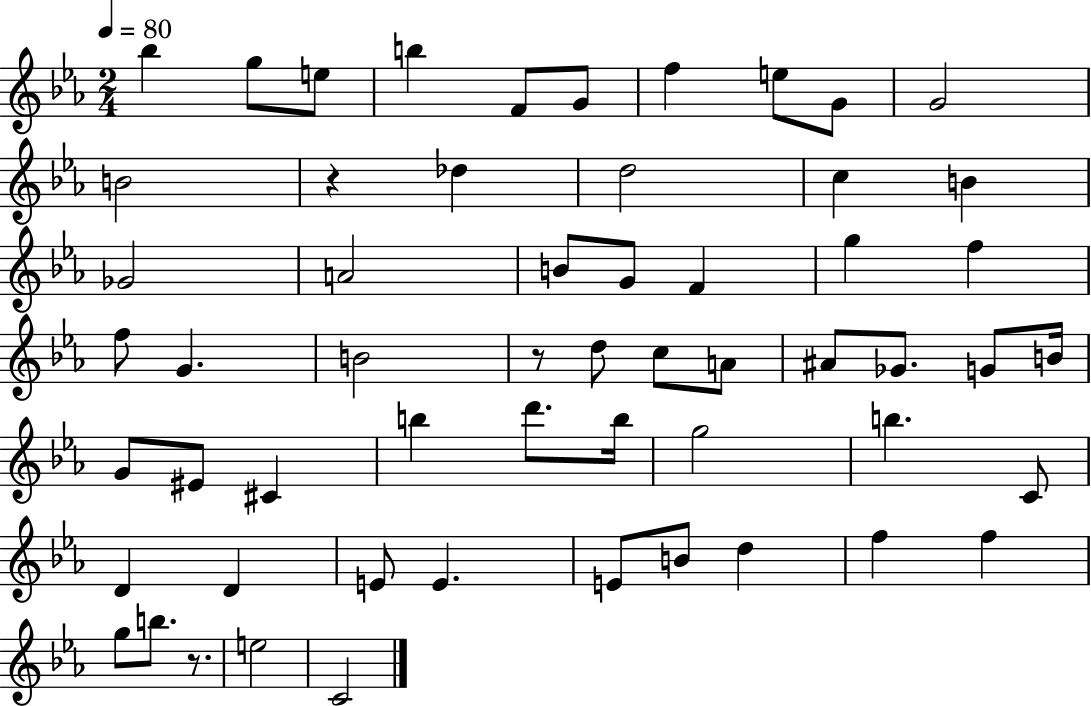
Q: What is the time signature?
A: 2/4